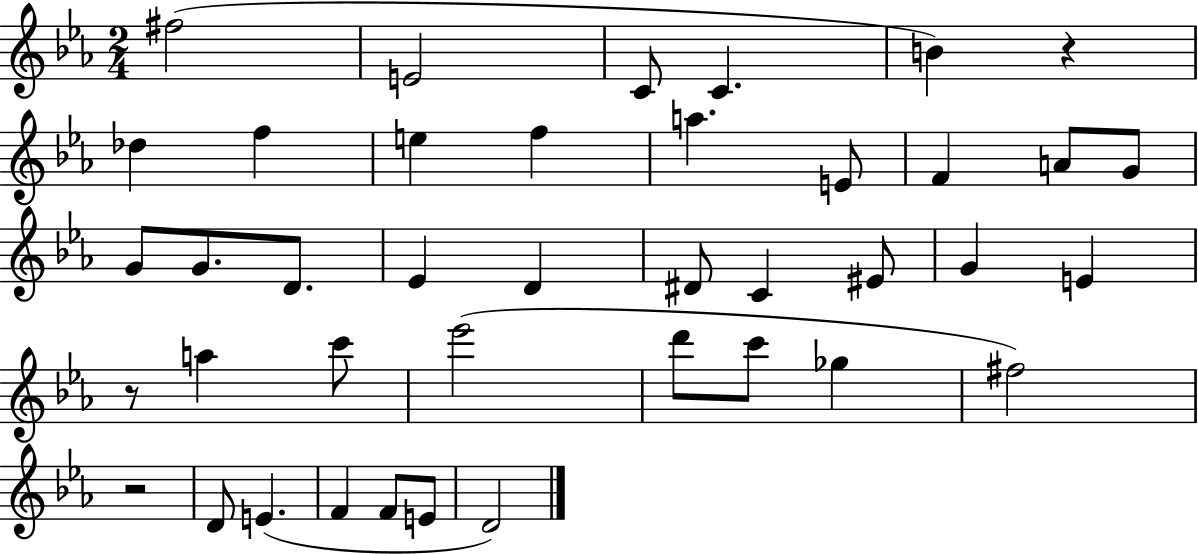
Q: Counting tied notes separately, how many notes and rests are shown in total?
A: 40